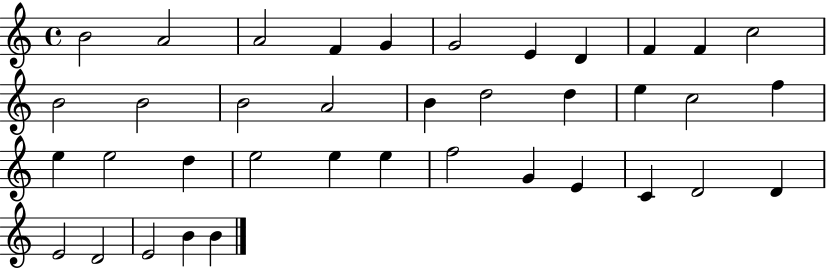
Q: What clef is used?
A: treble